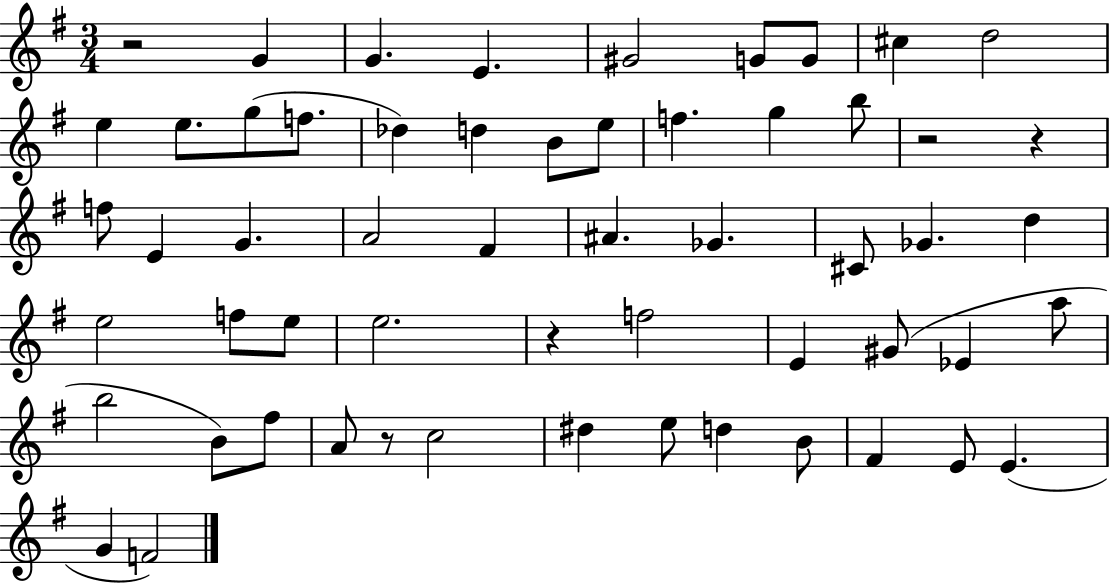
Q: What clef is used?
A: treble